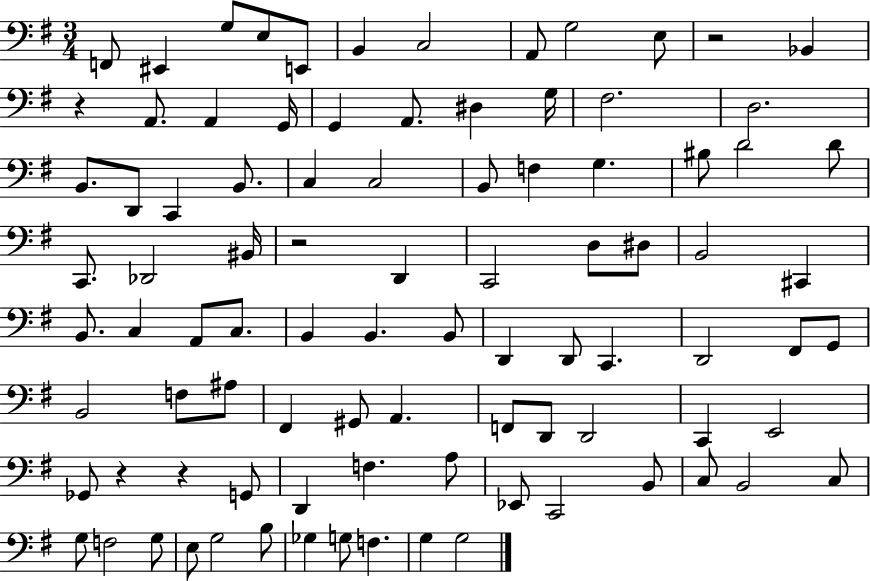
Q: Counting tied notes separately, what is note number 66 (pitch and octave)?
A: Gb2